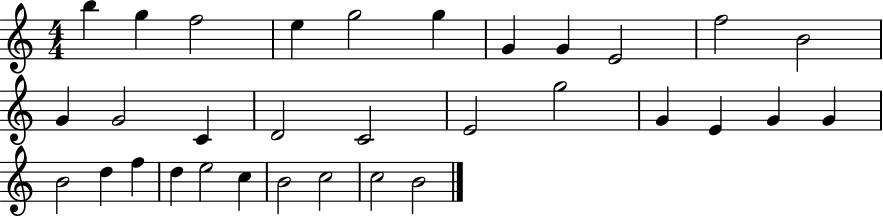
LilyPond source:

{
  \clef treble
  \numericTimeSignature
  \time 4/4
  \key c \major
  b''4 g''4 f''2 | e''4 g''2 g''4 | g'4 g'4 e'2 | f''2 b'2 | \break g'4 g'2 c'4 | d'2 c'2 | e'2 g''2 | g'4 e'4 g'4 g'4 | \break b'2 d''4 f''4 | d''4 e''2 c''4 | b'2 c''2 | c''2 b'2 | \break \bar "|."
}